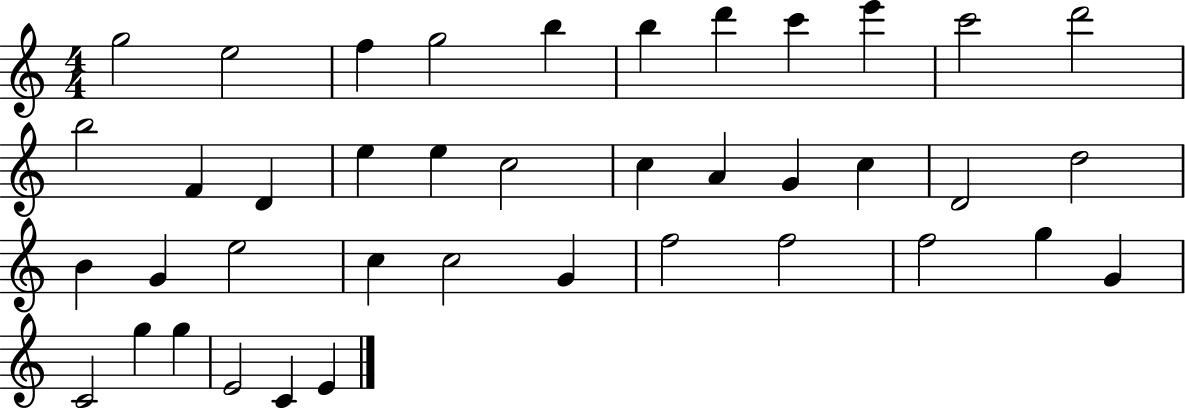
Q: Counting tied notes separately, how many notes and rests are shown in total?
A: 40